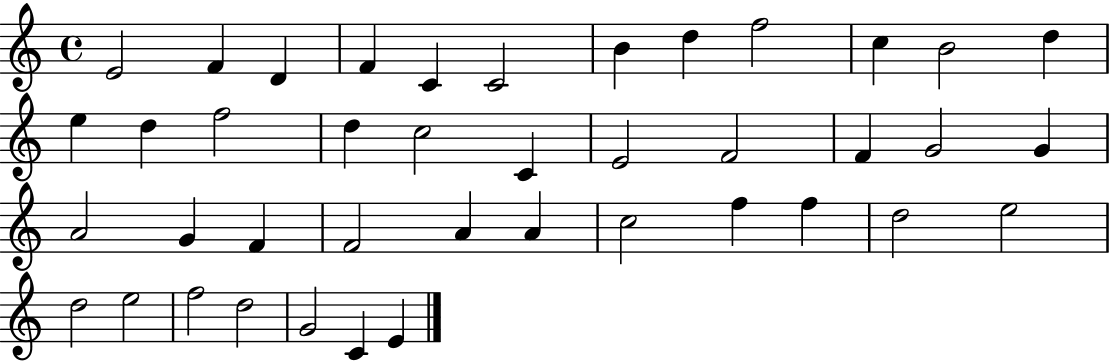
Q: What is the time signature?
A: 4/4